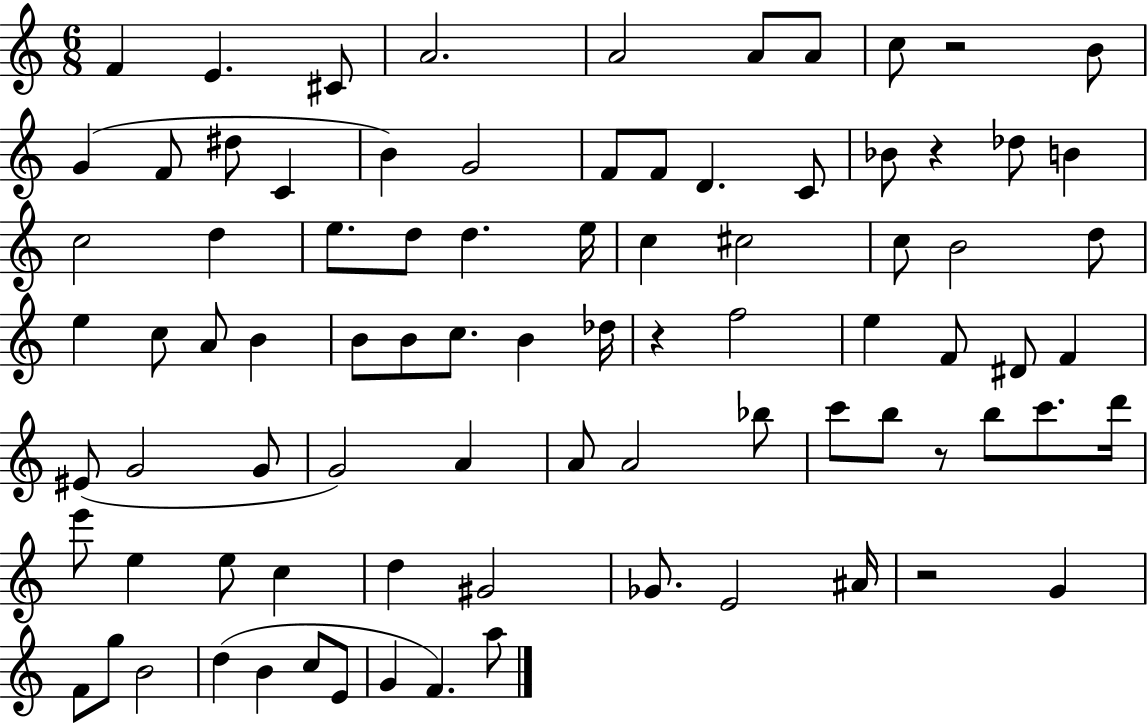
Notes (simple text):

F4/q E4/q. C#4/e A4/h. A4/h A4/e A4/e C5/e R/h B4/e G4/q F4/e D#5/e C4/q B4/q G4/h F4/e F4/e D4/q. C4/e Bb4/e R/q Db5/e B4/q C5/h D5/q E5/e. D5/e D5/q. E5/s C5/q C#5/h C5/e B4/h D5/e E5/q C5/e A4/e B4/q B4/e B4/e C5/e. B4/q Db5/s R/q F5/h E5/q F4/e D#4/e F4/q E#4/e G4/h G4/e G4/h A4/q A4/e A4/h Bb5/e C6/e B5/e R/e B5/e C6/e. D6/s E6/e E5/q E5/e C5/q D5/q G#4/h Gb4/e. E4/h A#4/s R/h G4/q F4/e G5/e B4/h D5/q B4/q C5/e E4/e G4/q F4/q. A5/e